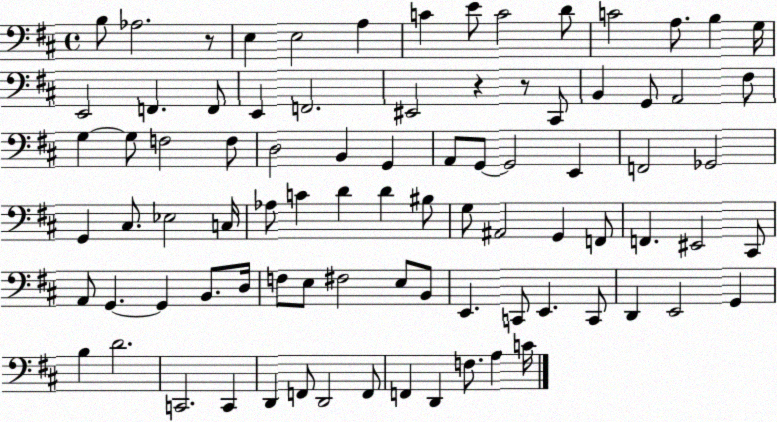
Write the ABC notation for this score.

X:1
T:
M:C
L:1/8
K:D clef=bass
B, _A,6 z | E,2 E,4 A,2 | =C2 E =C4 D | =C4 A,3/2 B,2 G,/2 |
E,,4 =F,,3 =F,, | E,,2 =F,,6 | ^E,,4 z2 z C,, | B,,2 G,, A,,4 F, |
G,2- G, =F,4 =F, | D,4 B,,2 G,,2 | A,, G,,- G,,4 E,,2 | =F,,4 _G,,4 |
G,,2 C,3/2 _E,4 =C,/2 | _A, =C2 D2 D2 ^B, | G, ^A,,4 G,,2 =F,, | =F,,3 ^E,,4 C,, |
A,, G,,3- G,,2 B,,3/2 D,/2 | =F, E, ^F,4 E, B,, | E,,3 =C,, E,,3 =C,, | D,,2 E,,4 G,,2 |
B,2 D6 | =C,,6 =C,,2 | D,,2 =F,, D,,4 =F,, | =F,,2 D,,2 =F,3/2 A,2 =C/2 |]